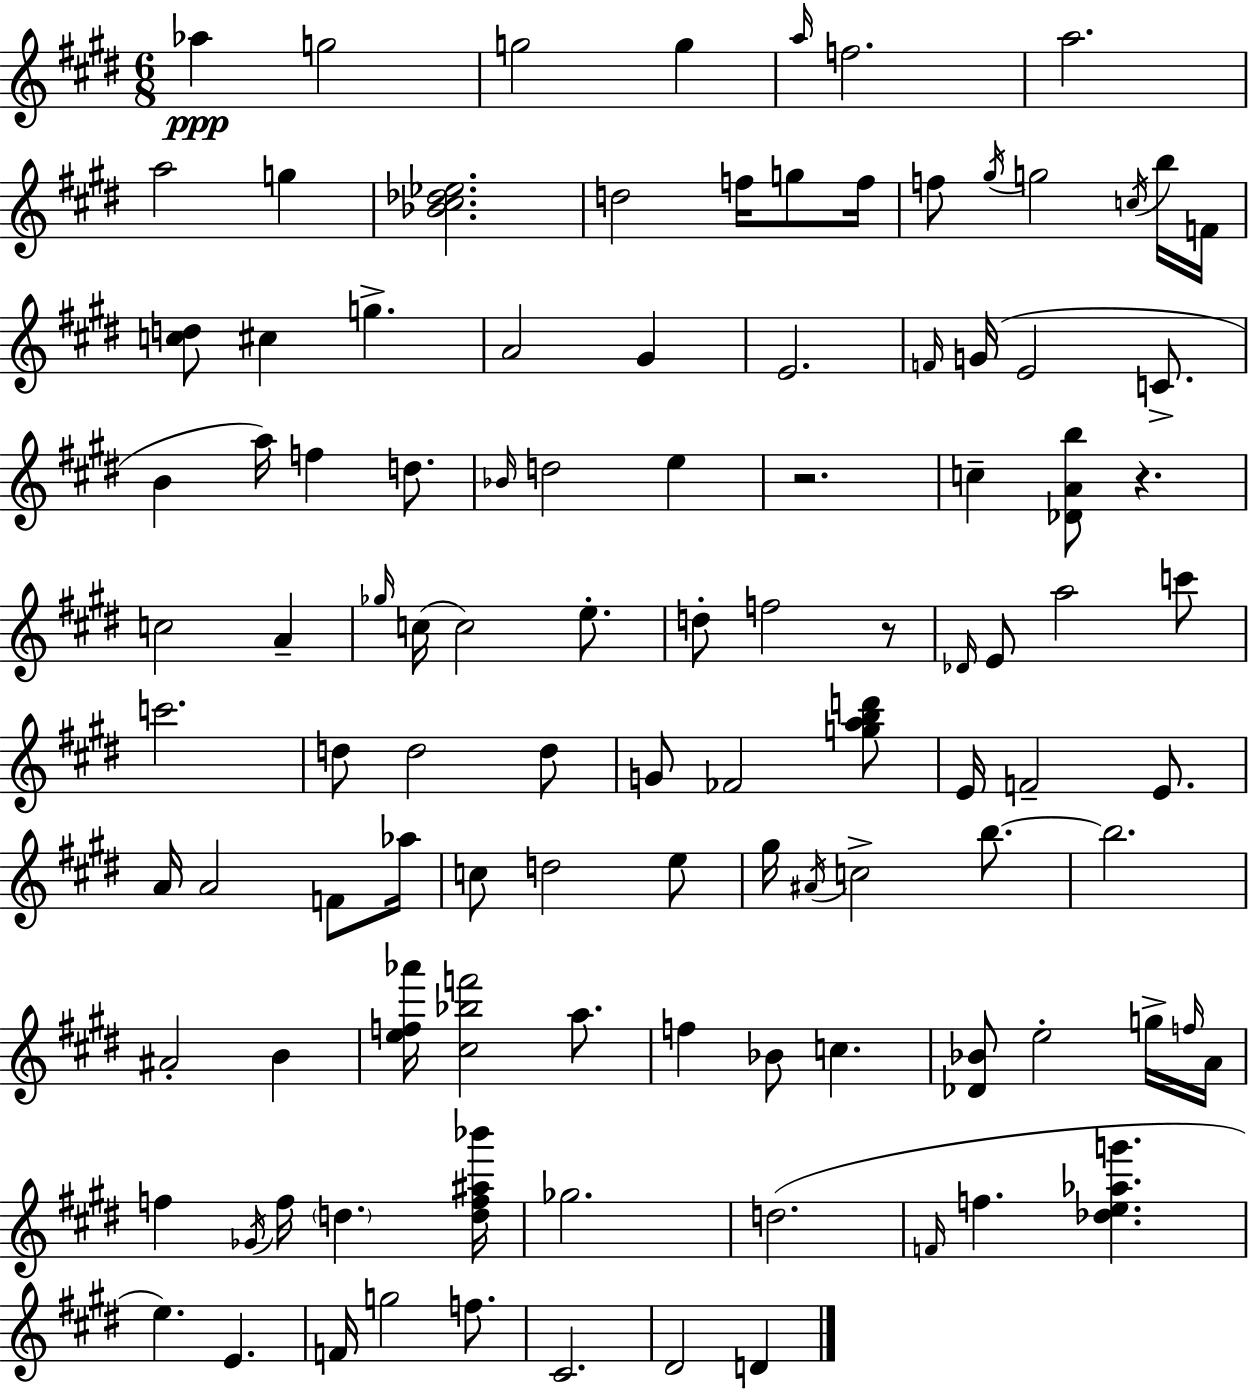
{
  \clef treble
  \numericTimeSignature
  \time 6/8
  \key e \major
  aes''4\ppp g''2 | g''2 g''4 | \grace { a''16 } f''2. | a''2. | \break a''2 g''4 | <bes' cis'' des'' ees''>2. | d''2 f''16 g''8 f''16 | f''8 \acciaccatura { gis''16 } g''2 \acciaccatura { c''16 } b''16 f'16 | \break <c'' d''>8 cis''4 g''4.-> | a'2 gis'4 | e'2. | \grace { f'16 } g'16( e'2 c'8.-> | \break b'4 a''16) f''4 d''8. | \grace { bes'16 } d''2 e''4 | r2. | c''4-- <des' a' b''>8 r4. | \break c''2 a'4-- | \grace { ges''16 }( c''16 c''2) e''8.-. | d''8-. f''2 r8 | \grace { des'16 } e'8 a''2 c'''8 | \break c'''2. | d''8 d''2 d''8 | g'8 fes'2 <g'' a'' b'' d'''>8 | e'16 f'2-- e'8. | \break a'16 a'2 f'8 aes''16 | c''8 d''2 e''8 | gis''16 \acciaccatura { ais'16 } c''2-> b''8.~ | b''2. | \break ais'2-. b'4 | <e'' f'' aes'''>16 <cis'' bes'' f'''>2 a''8. | f''4 bes'8 c''4. | <des' bes'>8 e''2-. g''16-> \grace { f''16 } a'16 | \break f''4 \acciaccatura { ges'16 } f''16 \parenthesize d''4. <d'' f'' ais'' bes'''>16 | ges''2. | d''2.( | \grace { f'16 } f''4. <des'' e'' aes'' g'''>4. | \break e''4.) e'4. | f'16 g''2 f''8. | cis'2. | dis'2 d'4 | \break \bar "|."
}